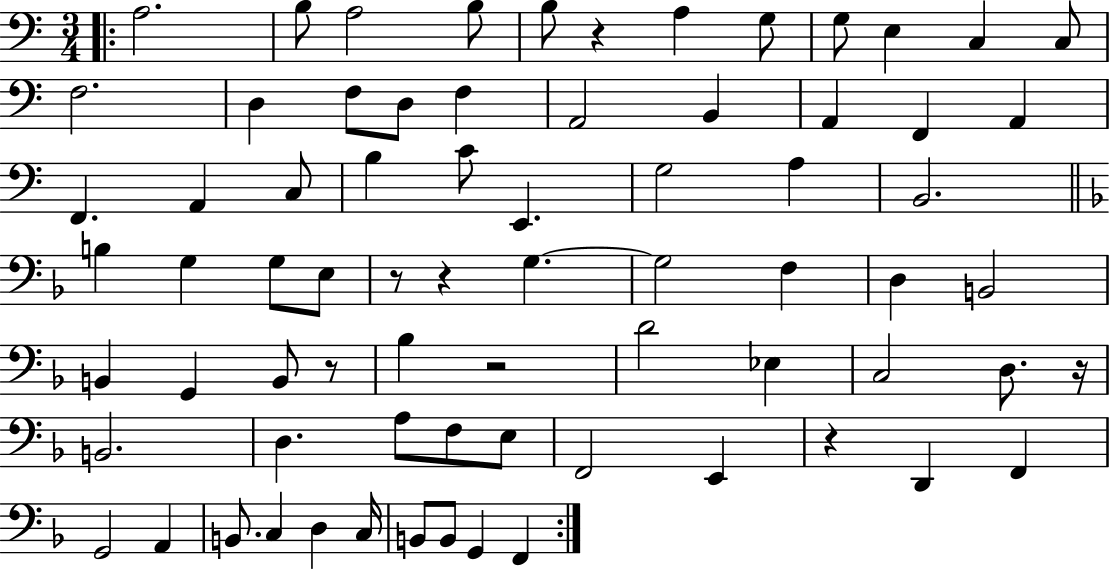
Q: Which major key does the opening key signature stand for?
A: C major